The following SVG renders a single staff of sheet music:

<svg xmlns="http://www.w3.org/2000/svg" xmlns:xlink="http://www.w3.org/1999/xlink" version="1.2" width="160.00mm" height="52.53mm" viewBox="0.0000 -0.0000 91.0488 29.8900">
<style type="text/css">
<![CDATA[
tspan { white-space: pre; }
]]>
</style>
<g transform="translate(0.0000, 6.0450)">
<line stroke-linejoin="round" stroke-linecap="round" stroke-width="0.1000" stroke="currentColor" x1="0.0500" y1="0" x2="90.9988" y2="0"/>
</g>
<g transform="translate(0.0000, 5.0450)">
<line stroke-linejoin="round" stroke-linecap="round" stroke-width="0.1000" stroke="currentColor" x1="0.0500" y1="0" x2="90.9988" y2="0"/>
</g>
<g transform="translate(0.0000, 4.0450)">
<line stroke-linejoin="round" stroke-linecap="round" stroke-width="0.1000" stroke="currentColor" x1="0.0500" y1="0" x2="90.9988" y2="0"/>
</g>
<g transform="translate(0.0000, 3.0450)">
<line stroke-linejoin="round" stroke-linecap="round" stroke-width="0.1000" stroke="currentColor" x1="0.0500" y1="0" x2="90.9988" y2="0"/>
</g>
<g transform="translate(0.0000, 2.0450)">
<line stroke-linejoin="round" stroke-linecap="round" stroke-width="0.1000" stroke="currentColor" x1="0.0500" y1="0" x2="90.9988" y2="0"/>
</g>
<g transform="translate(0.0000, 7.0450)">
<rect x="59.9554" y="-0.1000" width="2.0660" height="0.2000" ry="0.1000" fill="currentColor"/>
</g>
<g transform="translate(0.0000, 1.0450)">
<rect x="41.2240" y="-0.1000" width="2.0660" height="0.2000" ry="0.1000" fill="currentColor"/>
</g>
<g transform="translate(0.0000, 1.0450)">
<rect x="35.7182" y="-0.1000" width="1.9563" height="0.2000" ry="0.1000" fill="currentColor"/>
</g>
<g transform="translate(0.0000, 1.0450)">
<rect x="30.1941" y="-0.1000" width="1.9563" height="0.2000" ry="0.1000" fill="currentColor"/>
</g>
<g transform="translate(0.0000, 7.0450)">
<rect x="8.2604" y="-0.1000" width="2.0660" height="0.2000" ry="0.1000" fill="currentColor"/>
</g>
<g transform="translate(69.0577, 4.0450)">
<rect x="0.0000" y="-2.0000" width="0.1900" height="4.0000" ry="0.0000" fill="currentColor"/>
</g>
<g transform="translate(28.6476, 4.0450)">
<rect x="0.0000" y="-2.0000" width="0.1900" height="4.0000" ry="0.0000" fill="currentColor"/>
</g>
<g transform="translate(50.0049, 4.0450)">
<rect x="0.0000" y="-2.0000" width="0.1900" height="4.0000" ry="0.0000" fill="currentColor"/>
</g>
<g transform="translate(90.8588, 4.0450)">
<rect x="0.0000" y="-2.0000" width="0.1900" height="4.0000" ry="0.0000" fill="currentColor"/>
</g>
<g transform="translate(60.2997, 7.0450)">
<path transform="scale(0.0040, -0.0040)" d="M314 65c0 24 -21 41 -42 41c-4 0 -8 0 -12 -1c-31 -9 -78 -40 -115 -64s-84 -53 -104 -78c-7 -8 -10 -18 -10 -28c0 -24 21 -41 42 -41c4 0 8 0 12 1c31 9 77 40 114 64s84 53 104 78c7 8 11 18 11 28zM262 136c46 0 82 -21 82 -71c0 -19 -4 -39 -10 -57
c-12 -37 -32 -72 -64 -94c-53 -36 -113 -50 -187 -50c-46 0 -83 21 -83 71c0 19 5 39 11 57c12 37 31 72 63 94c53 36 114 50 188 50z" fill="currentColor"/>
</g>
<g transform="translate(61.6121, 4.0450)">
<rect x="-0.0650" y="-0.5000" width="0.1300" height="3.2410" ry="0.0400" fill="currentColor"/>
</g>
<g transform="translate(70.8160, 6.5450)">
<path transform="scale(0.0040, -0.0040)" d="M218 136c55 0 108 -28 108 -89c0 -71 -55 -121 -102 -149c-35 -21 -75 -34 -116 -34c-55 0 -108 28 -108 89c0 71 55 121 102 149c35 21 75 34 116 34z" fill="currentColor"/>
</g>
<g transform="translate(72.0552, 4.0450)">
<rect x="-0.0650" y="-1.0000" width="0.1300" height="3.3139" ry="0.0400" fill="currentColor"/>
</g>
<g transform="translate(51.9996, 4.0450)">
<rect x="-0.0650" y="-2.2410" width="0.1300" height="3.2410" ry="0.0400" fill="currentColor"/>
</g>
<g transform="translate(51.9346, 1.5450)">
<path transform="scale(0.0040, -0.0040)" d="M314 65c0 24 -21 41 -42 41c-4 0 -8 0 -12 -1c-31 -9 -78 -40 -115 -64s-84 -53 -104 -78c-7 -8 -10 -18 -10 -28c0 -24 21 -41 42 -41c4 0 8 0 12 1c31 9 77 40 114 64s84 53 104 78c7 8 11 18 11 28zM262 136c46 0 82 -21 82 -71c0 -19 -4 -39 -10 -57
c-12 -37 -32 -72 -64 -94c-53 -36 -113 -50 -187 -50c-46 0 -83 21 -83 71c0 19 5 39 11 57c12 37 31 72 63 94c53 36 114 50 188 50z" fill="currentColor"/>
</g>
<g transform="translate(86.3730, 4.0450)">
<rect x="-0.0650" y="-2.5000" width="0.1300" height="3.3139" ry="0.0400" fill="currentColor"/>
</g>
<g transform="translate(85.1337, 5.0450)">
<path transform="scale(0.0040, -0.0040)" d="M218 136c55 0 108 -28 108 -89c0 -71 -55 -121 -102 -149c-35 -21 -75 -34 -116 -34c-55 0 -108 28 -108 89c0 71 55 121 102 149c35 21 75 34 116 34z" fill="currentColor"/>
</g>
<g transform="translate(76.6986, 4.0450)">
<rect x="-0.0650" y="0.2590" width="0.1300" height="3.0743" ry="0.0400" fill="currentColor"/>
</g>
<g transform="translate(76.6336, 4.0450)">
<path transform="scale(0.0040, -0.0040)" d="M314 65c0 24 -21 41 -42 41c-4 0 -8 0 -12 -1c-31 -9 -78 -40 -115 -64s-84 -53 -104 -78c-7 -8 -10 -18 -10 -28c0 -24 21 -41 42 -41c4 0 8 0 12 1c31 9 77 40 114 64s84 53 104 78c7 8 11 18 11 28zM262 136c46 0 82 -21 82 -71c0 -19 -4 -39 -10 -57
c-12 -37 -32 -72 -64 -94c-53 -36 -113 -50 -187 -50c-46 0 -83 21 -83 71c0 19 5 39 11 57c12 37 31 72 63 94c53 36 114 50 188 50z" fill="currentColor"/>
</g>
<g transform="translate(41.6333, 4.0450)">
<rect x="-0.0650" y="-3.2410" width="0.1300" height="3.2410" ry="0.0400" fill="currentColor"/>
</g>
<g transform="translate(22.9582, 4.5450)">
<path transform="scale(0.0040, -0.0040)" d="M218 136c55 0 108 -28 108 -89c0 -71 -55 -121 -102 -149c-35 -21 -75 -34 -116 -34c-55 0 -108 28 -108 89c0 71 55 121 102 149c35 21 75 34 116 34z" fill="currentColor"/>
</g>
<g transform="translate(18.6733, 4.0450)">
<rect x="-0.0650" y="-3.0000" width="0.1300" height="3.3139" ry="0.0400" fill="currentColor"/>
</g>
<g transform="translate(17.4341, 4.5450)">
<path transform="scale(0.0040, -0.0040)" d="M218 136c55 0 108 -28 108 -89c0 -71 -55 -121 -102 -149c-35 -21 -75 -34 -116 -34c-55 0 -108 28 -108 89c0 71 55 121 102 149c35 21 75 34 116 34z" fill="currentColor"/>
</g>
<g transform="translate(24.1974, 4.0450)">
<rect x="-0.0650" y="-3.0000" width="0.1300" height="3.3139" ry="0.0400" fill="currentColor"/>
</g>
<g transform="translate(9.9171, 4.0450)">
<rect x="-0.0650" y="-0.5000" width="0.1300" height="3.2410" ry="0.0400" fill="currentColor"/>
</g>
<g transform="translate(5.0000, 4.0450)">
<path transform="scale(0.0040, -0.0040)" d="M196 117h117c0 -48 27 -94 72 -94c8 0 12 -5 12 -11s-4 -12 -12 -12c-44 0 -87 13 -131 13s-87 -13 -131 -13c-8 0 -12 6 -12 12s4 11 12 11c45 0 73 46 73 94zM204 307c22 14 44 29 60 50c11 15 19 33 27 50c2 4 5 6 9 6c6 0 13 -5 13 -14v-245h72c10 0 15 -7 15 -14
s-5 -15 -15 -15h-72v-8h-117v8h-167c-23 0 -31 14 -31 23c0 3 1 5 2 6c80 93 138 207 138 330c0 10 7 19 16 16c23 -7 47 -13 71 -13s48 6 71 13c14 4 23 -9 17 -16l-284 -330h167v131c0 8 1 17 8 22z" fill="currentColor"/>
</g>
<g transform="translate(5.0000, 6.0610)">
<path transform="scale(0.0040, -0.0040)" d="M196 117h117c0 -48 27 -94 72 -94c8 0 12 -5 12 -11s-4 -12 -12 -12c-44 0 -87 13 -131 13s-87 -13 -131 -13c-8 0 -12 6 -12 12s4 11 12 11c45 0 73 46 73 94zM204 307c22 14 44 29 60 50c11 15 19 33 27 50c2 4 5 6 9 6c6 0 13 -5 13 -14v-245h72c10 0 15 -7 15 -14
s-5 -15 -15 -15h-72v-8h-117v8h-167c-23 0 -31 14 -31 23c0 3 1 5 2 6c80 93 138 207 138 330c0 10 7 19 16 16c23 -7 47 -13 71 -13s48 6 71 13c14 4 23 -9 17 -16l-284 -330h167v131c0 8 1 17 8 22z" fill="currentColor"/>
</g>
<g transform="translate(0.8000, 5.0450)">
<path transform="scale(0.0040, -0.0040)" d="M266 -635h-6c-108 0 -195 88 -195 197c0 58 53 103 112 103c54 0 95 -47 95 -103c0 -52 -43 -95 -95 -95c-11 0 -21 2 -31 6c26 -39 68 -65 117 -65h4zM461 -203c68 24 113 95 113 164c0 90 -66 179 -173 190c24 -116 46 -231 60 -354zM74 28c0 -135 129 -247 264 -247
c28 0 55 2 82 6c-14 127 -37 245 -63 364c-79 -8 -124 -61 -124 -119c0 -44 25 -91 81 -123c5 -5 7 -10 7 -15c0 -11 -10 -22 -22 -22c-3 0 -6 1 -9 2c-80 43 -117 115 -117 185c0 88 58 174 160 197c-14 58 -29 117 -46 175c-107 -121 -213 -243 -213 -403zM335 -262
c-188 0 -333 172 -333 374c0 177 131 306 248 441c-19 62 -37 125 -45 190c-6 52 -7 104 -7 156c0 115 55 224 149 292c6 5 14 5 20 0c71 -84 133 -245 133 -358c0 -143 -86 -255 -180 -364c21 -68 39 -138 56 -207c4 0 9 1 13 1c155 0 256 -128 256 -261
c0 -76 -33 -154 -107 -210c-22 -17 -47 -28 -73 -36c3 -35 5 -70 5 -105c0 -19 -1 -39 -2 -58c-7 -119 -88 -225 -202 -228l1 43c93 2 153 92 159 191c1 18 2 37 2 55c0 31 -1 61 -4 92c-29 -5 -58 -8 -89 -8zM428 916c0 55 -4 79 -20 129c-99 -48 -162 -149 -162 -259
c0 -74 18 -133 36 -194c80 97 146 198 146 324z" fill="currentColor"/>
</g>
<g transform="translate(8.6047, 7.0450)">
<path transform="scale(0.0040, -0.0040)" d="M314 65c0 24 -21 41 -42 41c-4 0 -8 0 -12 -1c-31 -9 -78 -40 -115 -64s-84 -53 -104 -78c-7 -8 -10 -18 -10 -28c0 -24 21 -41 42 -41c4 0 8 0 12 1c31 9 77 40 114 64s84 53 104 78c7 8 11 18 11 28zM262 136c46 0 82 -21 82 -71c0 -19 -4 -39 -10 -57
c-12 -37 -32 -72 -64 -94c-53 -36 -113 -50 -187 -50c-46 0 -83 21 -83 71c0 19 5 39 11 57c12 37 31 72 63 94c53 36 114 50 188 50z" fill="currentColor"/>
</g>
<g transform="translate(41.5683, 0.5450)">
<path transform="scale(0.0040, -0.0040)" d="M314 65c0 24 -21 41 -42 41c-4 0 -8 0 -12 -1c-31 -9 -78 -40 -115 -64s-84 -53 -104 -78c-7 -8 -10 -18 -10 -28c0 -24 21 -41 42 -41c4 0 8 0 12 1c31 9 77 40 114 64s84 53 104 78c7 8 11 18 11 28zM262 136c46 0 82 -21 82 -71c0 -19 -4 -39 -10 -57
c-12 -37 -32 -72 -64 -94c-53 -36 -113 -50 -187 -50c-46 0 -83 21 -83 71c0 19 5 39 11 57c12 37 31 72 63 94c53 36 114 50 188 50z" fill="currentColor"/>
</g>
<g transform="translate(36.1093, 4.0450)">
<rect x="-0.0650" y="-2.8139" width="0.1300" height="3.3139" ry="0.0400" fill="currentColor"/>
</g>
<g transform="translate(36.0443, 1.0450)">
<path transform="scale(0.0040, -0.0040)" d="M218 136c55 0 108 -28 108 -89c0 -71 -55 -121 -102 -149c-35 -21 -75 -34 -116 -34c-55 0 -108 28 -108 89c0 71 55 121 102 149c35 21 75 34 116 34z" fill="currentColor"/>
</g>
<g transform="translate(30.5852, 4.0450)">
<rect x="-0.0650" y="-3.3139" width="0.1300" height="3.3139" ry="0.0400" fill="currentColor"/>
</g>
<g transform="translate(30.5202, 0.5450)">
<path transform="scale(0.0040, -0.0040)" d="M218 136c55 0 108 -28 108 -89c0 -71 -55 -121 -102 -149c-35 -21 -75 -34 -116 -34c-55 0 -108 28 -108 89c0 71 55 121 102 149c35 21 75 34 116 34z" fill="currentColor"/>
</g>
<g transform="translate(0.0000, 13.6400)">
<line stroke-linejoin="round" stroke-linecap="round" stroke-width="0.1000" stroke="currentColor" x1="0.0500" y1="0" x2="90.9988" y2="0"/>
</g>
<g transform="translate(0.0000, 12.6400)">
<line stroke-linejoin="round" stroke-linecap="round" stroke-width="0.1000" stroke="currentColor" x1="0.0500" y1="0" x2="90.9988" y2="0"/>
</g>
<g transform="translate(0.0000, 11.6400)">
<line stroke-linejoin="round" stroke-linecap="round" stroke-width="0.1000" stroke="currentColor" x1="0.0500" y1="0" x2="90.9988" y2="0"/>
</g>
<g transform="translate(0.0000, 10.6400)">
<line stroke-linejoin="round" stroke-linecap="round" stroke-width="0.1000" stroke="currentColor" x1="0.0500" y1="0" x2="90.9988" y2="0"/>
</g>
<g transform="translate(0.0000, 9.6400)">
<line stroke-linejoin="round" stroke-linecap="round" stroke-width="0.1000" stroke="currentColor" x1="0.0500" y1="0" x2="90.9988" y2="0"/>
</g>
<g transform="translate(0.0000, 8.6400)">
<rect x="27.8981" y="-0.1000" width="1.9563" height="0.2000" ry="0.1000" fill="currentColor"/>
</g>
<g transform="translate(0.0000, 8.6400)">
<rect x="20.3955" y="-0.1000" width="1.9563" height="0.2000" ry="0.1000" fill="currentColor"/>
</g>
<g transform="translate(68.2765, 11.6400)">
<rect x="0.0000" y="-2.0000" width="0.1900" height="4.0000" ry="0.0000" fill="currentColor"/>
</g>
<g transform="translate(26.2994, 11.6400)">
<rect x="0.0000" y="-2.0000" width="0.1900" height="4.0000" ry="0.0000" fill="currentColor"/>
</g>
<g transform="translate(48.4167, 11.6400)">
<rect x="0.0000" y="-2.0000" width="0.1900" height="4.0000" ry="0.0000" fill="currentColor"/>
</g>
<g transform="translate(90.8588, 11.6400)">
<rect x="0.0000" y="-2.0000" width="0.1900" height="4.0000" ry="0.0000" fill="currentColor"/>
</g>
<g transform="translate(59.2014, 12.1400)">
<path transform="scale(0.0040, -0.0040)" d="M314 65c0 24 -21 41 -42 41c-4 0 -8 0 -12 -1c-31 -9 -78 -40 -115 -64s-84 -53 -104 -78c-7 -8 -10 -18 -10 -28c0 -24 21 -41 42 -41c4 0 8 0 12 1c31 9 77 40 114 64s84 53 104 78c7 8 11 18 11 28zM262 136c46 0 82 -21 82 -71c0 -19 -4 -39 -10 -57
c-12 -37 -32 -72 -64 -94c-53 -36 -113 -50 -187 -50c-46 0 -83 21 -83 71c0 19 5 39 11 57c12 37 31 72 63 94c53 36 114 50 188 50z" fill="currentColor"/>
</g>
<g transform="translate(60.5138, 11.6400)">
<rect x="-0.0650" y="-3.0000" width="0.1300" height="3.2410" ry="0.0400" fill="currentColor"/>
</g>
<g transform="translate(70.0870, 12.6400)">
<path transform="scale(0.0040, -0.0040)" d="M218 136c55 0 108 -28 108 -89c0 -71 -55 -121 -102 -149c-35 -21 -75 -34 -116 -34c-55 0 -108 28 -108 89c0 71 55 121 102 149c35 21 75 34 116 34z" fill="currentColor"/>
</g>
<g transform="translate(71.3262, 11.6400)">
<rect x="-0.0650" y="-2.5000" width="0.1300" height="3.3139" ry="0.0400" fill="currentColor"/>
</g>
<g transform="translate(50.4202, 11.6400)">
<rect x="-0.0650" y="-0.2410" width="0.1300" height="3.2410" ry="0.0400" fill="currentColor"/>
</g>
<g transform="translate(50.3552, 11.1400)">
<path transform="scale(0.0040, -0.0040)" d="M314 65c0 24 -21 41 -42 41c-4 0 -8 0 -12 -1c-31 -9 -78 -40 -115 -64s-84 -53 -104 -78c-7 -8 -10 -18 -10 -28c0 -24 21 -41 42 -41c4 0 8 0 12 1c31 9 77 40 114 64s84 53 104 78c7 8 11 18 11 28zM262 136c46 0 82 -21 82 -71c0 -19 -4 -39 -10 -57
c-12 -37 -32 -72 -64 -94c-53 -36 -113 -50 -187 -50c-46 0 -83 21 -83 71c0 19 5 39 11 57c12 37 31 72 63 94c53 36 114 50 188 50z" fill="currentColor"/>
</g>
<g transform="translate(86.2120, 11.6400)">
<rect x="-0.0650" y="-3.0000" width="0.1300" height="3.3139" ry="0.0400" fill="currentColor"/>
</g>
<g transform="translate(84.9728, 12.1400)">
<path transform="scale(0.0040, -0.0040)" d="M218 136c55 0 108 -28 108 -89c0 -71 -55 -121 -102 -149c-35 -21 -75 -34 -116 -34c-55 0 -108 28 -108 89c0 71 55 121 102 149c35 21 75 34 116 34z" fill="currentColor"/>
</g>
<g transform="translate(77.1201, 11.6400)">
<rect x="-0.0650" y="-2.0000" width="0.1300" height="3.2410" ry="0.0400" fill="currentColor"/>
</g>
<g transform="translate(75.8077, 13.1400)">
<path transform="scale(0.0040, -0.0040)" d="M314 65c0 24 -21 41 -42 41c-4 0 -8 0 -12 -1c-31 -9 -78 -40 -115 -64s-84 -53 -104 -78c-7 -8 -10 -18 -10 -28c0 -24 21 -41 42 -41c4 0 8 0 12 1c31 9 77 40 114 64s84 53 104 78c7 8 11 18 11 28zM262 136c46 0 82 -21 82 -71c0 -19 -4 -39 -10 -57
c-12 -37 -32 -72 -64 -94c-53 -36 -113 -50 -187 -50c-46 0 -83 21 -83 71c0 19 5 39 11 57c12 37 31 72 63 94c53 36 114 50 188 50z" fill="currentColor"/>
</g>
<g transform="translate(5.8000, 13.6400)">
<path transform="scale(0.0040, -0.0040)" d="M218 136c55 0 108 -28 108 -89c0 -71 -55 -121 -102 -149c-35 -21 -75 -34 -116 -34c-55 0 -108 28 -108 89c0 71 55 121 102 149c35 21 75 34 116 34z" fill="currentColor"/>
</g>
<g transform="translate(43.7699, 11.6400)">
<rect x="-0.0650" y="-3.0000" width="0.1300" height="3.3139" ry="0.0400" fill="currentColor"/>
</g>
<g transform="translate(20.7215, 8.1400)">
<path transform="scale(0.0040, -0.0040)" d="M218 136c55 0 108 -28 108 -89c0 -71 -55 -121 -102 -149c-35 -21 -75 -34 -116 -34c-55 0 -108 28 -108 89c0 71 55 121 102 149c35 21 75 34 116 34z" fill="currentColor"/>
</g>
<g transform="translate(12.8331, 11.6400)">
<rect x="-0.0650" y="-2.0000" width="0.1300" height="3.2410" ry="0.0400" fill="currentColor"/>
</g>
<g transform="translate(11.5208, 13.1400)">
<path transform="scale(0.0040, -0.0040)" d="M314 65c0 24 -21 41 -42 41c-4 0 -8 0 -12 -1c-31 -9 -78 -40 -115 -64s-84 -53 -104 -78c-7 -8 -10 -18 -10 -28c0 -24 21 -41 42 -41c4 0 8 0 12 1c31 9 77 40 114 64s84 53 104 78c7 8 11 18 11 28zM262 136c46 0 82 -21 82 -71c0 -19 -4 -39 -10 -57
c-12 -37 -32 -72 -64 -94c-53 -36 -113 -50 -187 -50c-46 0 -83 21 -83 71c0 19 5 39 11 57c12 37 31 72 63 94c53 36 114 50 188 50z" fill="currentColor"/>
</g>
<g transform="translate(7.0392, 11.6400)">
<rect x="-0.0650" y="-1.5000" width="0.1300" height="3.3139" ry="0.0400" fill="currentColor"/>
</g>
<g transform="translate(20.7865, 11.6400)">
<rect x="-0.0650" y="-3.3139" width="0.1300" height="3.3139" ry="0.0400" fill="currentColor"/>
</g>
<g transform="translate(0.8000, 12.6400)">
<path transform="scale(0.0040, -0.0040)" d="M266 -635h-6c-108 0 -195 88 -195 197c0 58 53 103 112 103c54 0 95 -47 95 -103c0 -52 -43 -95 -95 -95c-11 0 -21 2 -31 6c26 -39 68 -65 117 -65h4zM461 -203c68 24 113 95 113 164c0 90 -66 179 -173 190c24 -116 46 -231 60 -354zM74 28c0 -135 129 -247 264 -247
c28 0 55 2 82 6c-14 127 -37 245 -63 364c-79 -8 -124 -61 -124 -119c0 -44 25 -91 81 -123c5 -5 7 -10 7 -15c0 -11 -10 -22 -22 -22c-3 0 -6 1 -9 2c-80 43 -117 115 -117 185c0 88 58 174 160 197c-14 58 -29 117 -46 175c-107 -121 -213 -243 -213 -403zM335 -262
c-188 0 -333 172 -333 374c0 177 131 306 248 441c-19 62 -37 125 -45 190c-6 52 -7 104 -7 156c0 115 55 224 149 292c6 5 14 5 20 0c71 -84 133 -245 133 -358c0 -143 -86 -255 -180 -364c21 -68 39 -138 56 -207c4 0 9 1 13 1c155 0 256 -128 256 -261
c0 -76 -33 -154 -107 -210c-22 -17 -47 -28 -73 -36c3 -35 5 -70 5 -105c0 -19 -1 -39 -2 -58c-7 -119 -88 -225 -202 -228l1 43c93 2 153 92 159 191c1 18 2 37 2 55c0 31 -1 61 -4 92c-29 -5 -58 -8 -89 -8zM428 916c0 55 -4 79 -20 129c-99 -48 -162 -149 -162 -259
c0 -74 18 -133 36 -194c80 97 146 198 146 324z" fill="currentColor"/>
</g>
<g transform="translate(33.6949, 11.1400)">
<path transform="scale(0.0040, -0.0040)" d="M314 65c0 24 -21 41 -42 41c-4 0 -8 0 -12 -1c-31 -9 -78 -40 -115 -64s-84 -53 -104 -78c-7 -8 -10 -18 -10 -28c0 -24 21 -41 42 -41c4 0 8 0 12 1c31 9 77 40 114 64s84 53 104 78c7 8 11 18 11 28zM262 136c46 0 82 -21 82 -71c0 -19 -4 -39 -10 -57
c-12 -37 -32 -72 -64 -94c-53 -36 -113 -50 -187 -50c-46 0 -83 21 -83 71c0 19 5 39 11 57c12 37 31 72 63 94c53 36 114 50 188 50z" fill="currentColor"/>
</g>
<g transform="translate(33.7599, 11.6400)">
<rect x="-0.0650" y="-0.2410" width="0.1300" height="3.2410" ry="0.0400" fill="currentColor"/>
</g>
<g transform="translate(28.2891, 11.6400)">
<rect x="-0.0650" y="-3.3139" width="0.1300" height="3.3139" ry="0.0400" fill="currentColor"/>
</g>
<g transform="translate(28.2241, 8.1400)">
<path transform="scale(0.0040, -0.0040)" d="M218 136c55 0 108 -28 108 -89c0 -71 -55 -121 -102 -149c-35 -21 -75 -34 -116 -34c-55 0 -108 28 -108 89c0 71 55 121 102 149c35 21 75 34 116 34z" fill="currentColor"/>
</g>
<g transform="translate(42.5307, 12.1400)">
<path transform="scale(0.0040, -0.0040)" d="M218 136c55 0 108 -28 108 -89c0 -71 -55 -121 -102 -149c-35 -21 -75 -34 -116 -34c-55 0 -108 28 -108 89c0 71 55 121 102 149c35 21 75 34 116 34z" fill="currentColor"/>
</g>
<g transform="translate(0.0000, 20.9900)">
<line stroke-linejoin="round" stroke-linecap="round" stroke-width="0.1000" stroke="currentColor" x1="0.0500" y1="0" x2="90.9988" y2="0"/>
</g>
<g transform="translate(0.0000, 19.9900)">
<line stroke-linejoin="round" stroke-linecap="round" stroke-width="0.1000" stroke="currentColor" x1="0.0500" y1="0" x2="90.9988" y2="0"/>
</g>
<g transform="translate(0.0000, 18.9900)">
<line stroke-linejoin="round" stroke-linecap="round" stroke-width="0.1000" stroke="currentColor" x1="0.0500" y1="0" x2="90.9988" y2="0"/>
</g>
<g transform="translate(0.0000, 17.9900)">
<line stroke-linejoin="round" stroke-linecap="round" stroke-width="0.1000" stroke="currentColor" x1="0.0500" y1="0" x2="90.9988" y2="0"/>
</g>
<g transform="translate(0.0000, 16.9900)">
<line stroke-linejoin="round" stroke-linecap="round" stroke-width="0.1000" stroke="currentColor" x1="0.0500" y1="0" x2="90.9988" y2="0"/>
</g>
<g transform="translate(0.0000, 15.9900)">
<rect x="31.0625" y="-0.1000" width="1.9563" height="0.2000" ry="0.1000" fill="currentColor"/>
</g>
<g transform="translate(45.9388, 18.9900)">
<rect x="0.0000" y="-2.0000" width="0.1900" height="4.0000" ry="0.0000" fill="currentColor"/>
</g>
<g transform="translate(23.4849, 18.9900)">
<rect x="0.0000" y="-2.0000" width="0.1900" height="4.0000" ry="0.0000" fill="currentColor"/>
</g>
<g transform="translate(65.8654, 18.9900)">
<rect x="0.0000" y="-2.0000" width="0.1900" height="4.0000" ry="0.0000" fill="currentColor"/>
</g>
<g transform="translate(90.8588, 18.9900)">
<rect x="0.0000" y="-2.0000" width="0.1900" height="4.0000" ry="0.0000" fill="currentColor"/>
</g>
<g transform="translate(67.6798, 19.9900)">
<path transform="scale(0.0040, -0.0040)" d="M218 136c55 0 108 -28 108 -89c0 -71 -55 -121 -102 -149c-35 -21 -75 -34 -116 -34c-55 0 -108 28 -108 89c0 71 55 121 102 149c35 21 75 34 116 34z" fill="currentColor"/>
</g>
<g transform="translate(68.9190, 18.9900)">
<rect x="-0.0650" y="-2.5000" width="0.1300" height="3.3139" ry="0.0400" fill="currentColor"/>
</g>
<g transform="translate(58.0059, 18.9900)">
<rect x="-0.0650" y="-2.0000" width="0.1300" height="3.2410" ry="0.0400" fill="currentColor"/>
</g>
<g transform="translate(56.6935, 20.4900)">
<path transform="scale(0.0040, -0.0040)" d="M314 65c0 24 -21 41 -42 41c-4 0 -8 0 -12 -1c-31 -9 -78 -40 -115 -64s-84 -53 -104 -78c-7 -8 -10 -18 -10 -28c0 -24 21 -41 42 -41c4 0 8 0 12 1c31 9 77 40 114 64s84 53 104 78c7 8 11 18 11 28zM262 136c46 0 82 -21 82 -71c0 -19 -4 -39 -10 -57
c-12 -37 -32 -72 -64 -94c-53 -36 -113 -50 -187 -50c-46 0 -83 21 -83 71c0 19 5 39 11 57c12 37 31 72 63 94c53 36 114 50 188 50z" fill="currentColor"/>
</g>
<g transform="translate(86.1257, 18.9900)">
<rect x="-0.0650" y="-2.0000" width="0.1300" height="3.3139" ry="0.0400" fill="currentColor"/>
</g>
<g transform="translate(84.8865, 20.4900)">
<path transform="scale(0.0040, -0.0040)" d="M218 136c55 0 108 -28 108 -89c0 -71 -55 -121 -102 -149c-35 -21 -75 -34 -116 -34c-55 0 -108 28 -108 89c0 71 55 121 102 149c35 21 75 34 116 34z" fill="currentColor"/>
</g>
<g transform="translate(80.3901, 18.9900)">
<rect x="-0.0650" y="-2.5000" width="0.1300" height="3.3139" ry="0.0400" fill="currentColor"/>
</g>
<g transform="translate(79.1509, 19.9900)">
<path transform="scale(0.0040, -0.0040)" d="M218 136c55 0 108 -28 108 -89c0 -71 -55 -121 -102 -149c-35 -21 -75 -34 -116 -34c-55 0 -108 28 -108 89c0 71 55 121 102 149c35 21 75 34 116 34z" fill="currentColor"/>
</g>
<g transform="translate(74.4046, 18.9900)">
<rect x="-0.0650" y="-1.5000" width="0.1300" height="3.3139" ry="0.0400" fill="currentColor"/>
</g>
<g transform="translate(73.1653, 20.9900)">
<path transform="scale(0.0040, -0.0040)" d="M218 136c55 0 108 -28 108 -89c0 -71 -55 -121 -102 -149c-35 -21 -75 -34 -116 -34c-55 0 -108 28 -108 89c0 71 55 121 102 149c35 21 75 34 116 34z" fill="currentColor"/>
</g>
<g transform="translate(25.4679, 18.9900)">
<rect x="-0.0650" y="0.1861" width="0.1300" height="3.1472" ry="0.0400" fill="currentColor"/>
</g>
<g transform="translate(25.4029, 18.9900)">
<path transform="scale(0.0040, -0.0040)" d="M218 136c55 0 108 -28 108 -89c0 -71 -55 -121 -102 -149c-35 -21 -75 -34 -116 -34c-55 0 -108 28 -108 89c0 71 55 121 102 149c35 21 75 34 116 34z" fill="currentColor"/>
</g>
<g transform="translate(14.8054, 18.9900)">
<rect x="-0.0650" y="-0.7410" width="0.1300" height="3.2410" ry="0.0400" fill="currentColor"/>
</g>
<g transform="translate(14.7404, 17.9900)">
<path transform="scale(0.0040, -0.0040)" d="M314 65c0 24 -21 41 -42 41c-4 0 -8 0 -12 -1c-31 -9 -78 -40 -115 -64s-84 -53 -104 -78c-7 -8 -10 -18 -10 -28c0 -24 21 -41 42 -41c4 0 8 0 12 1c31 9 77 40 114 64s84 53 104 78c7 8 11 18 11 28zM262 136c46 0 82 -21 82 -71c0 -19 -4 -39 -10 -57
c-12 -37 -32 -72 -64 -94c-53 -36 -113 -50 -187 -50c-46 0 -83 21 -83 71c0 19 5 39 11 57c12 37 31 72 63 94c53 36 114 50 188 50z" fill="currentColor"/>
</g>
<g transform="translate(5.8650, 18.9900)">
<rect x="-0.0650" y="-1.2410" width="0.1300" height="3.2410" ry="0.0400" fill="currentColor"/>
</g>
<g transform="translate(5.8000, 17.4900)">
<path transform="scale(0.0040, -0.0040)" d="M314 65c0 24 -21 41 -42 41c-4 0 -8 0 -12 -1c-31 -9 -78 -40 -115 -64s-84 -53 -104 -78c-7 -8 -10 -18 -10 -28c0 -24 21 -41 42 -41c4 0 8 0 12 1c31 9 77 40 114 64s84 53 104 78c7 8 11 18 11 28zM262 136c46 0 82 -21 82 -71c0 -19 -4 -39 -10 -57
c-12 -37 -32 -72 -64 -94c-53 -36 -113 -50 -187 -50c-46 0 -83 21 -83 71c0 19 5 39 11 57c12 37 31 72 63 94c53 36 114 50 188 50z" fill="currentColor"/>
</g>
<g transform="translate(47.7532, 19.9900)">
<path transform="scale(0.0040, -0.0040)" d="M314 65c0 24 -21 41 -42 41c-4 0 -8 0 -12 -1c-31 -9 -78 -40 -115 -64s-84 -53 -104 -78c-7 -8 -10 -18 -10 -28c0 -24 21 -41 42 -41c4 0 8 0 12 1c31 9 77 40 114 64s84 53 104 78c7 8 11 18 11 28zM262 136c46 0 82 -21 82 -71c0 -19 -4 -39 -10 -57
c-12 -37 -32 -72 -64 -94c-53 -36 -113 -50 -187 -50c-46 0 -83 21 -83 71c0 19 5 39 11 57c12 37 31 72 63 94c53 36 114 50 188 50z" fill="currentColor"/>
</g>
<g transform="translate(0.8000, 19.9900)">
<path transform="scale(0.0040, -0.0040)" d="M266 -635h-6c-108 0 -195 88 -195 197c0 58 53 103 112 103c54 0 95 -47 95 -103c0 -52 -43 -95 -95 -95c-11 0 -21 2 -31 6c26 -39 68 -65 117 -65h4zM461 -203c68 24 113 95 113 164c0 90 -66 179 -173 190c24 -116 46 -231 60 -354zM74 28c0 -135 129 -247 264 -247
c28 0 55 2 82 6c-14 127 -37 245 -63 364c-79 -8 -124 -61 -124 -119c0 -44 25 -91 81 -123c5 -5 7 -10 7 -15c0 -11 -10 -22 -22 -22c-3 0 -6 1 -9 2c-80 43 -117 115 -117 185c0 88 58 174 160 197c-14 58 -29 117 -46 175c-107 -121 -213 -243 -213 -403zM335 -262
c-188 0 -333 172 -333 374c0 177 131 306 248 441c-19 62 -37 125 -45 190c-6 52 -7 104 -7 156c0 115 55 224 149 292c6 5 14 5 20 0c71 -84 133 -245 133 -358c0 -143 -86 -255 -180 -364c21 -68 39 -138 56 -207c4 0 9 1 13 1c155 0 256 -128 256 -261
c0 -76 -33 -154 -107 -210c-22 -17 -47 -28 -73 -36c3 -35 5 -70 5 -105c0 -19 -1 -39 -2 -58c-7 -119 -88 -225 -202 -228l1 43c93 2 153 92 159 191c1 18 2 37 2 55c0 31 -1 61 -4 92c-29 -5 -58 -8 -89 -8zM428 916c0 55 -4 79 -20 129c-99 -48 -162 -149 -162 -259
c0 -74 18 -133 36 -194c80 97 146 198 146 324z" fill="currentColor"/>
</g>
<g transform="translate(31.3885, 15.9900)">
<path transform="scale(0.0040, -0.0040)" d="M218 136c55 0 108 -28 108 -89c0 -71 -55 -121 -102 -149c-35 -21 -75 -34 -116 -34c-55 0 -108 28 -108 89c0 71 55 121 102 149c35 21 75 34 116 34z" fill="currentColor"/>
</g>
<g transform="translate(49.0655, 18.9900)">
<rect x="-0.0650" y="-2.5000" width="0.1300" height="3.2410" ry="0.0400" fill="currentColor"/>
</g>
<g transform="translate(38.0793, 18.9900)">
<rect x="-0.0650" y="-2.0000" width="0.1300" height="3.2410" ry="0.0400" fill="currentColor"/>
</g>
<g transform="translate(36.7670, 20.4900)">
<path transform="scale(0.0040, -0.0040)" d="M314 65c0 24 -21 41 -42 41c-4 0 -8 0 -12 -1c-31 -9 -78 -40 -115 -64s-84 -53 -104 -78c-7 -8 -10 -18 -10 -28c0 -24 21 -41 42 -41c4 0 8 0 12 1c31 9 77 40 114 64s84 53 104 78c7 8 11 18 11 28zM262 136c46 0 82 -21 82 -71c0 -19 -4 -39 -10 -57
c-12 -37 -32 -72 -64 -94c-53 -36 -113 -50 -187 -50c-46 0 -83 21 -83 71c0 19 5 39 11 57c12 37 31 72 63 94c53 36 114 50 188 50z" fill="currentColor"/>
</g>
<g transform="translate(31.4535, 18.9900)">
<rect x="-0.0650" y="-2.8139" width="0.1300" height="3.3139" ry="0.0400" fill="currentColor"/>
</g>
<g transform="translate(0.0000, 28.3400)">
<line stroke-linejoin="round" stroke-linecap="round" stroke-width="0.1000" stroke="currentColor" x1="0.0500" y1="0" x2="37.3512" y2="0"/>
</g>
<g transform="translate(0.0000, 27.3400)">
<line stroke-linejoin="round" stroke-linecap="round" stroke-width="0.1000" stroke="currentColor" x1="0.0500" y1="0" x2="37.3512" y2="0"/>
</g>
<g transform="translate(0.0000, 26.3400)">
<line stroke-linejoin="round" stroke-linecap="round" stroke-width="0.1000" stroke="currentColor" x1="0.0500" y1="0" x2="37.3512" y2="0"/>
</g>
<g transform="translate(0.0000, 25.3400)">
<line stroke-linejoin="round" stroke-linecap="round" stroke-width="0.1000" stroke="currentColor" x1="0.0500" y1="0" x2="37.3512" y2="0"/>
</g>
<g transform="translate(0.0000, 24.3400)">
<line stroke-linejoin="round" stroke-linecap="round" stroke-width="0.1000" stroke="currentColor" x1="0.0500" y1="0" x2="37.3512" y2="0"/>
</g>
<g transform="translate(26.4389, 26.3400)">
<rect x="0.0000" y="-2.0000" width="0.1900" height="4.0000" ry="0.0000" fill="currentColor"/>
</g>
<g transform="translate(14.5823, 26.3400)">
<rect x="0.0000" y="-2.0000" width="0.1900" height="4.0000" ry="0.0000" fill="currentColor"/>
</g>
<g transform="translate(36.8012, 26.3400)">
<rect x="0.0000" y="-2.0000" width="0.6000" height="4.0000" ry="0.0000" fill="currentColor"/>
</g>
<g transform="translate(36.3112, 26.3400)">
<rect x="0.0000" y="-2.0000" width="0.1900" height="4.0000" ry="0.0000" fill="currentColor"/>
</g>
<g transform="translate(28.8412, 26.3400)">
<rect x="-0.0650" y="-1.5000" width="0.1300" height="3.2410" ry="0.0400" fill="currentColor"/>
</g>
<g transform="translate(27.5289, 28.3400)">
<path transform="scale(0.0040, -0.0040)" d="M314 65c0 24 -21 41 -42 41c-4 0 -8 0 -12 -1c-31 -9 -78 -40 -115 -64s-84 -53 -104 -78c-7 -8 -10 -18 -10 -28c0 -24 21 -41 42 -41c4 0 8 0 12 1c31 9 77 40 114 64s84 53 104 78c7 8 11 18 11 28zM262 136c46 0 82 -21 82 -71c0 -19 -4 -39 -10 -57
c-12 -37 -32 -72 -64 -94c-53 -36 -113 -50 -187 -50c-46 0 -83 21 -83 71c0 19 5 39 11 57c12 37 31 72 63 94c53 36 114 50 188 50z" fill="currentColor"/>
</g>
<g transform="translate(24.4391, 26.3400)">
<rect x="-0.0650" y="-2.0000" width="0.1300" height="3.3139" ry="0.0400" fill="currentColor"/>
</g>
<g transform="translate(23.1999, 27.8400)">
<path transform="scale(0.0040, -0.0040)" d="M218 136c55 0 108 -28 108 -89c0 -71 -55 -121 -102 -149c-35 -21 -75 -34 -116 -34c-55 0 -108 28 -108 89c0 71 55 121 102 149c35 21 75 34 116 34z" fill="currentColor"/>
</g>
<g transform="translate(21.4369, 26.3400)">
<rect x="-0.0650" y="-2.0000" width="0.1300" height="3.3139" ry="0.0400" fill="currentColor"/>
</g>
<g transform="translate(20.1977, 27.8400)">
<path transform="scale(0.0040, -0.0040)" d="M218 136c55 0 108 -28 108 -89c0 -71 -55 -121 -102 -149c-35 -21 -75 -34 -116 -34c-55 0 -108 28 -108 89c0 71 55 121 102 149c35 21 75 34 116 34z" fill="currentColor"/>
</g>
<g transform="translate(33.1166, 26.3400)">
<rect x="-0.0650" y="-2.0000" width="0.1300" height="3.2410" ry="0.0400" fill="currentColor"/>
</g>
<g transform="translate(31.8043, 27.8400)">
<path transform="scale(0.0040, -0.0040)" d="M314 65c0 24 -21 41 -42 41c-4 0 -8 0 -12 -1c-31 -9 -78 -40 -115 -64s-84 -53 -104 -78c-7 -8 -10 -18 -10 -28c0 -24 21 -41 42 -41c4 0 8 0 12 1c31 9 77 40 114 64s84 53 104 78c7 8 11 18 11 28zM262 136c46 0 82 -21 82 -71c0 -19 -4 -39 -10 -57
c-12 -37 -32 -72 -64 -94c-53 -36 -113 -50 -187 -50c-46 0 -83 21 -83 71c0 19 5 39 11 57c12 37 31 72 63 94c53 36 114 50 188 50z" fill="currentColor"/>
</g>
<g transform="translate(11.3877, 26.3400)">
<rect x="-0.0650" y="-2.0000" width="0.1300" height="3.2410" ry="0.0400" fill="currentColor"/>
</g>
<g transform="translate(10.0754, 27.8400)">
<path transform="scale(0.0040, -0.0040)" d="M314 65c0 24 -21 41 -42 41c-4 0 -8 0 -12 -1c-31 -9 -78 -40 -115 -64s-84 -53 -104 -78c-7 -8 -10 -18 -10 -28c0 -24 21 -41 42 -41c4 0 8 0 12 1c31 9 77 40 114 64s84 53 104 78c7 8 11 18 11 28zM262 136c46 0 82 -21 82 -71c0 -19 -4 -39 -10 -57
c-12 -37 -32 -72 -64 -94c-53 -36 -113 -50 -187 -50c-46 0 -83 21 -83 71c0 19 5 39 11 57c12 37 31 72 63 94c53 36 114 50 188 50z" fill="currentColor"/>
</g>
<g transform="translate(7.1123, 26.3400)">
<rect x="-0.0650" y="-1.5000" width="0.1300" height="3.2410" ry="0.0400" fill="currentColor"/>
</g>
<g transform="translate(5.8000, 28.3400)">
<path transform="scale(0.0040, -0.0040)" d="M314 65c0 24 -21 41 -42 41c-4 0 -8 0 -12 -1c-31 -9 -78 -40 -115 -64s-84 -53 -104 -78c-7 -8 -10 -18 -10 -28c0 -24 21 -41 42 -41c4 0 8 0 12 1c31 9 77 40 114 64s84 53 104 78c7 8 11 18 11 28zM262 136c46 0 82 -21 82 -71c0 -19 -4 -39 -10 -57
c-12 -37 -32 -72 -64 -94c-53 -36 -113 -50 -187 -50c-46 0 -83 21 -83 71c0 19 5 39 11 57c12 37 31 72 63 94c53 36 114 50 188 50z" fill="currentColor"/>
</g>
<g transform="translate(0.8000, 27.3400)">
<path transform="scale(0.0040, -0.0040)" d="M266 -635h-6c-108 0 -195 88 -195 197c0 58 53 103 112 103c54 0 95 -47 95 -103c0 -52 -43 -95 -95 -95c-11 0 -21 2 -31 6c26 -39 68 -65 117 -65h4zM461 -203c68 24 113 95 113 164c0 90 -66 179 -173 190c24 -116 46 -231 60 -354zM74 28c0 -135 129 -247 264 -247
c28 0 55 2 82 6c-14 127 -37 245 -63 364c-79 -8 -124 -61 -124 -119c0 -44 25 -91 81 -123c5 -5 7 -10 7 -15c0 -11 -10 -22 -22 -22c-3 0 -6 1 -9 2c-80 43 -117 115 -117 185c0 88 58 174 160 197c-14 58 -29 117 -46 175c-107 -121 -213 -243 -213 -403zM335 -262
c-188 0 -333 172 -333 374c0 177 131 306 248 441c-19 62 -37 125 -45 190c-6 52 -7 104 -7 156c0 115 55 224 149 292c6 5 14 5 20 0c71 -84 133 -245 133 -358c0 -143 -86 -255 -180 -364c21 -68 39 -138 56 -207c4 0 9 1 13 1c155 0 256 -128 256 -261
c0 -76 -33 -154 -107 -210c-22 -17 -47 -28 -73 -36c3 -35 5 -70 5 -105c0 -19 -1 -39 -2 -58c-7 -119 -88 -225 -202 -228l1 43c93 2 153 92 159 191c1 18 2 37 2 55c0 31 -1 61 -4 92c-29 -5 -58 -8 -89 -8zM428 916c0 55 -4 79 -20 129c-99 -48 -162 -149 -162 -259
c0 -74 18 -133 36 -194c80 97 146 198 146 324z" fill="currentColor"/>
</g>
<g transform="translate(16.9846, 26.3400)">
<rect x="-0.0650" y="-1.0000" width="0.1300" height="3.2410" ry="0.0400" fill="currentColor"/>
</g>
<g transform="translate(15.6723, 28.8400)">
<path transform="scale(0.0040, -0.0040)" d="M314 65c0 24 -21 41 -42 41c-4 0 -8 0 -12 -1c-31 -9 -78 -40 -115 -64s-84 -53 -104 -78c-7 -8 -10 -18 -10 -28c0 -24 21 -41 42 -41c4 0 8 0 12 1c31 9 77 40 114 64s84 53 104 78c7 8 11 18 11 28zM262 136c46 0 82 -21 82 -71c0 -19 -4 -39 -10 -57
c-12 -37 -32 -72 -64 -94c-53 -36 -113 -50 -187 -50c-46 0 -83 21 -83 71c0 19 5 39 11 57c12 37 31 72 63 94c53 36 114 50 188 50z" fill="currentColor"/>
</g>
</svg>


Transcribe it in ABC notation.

X:1
T:
M:4/4
L:1/8
K:C
C4 A2 A2 | b2 a2 b4 | g4 C4 | D2 B4 G2 |
E2 F4 b2 | b2 c4 A2 | c4 A4 | G2 F4 A2 |
e4 d4 | B2 a2 F4 | G4 F4 | G2 E2 G2 F2 |
E4 F4 | D4 F2 F2 | E4 F4 |]